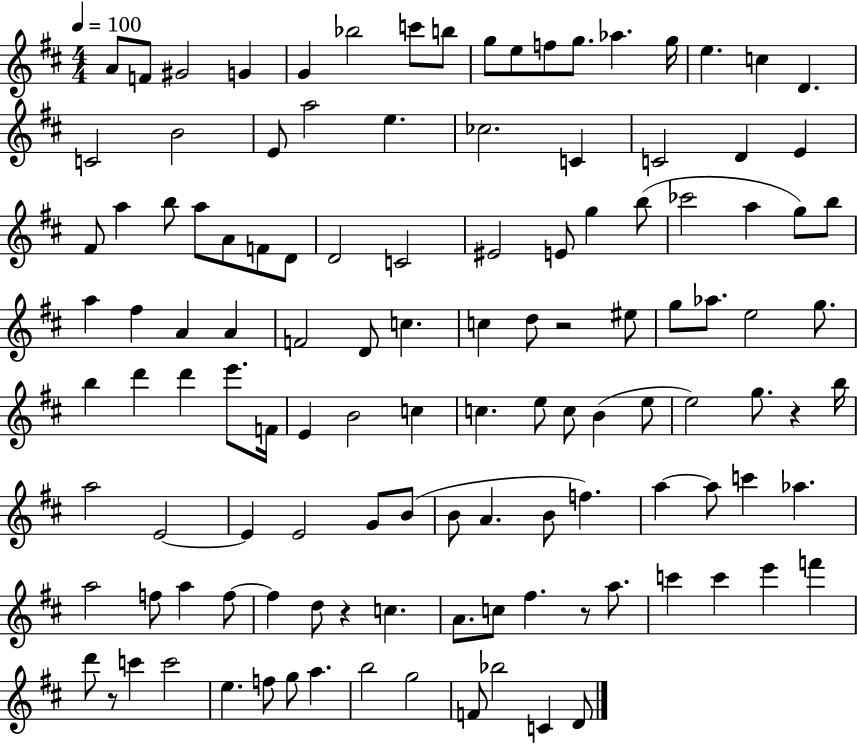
A4/e F4/e G#4/h G4/q G4/q Bb5/h C6/e B5/e G5/e E5/e F5/e G5/e. Ab5/q. G5/s E5/q. C5/q D4/q. C4/h B4/h E4/e A5/h E5/q. Cb5/h. C4/q C4/h D4/q E4/q F#4/e A5/q B5/e A5/e A4/e F4/e D4/e D4/h C4/h E#4/h E4/e G5/q B5/e Cb6/h A5/q G5/e B5/e A5/q F#5/q A4/q A4/q F4/h D4/e C5/q. C5/q D5/e R/h E#5/e G5/e Ab5/e. E5/h G5/e. B5/q D6/q D6/q E6/e. F4/s E4/q B4/h C5/q C5/q. E5/e C5/e B4/q E5/e E5/h G5/e. R/q B5/s A5/h E4/h E4/q E4/h G4/e B4/e B4/e A4/q. B4/e F5/q. A5/q A5/e C6/q Ab5/q. A5/h F5/e A5/q F5/e F5/q D5/e R/q C5/q. A4/e. C5/e F#5/q. R/e A5/e. C6/q C6/q E6/q F6/q D6/e R/e C6/q C6/h E5/q. F5/e G5/e A5/q. B5/h G5/h F4/e Bb5/h C4/q D4/e